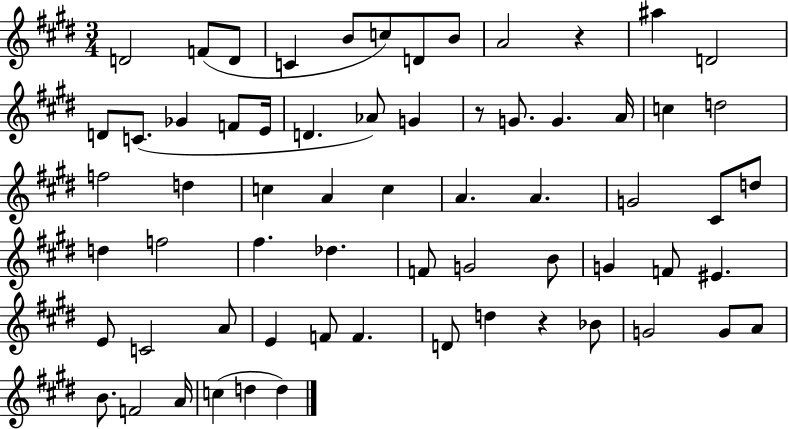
X:1
T:
M:3/4
L:1/8
K:E
=D4 (=F =D | =C2 B =c) =D B | A4 z2 | ^a2 =D4 |
=D (=C3/2 _G2 =F E/2 | =D3 _A) =G2 | z =G3/2 =G3 A/2 | =c2 =d4 |
=f4 =d2 | =c2 A2 =c2 | A3 A3 | =G4 C =d |
=d2 =f4 | f3 _d3 | =F =G4 B | =G2 =F ^E3 |
E =C4 A | E2 =F =F3 | =D =d2 z2 _B | =G4 =G A |
B3/2 =F4 A/2 | (=c2 =d2 =d2) |]